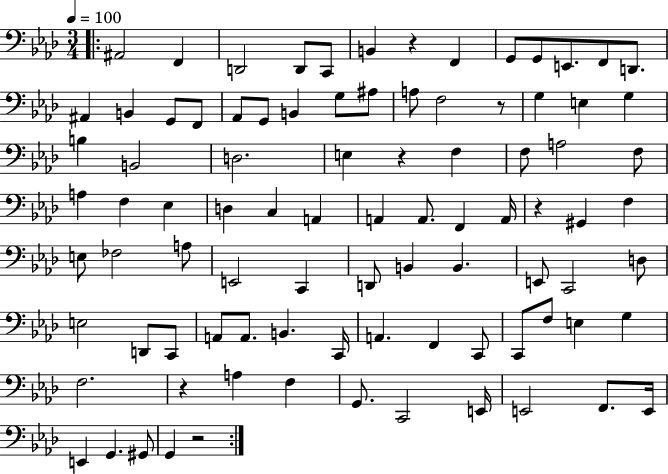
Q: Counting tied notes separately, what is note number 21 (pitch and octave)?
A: A#3